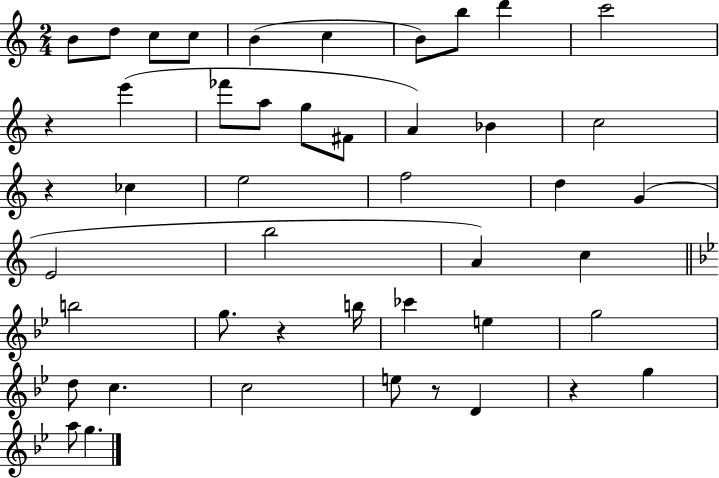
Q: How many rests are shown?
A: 5